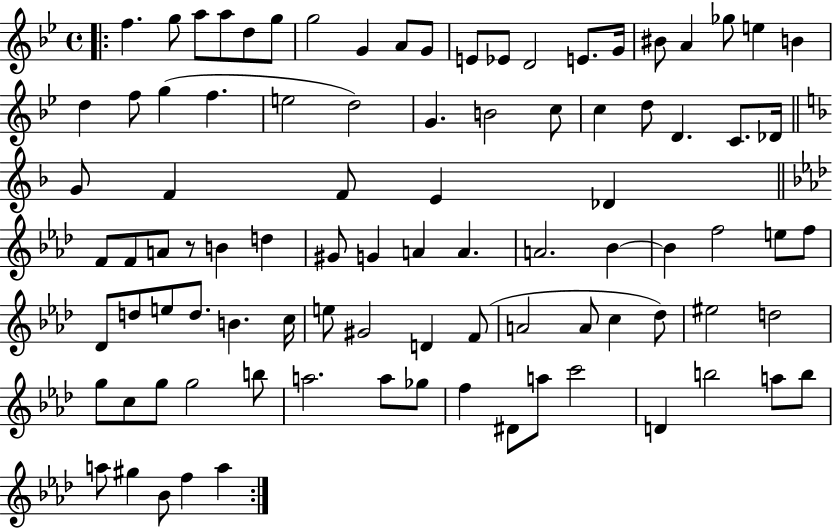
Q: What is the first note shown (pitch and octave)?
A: F5